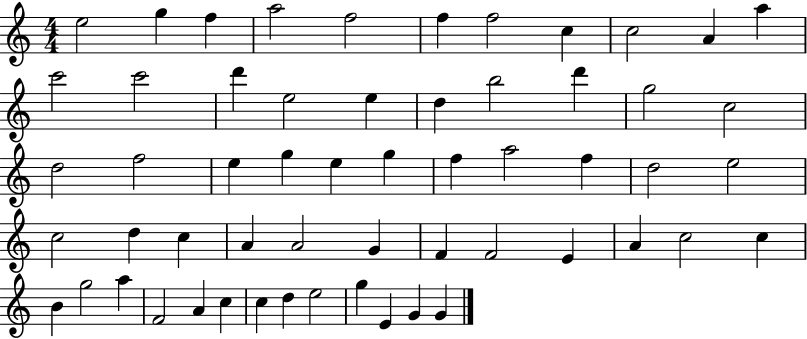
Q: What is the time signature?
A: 4/4